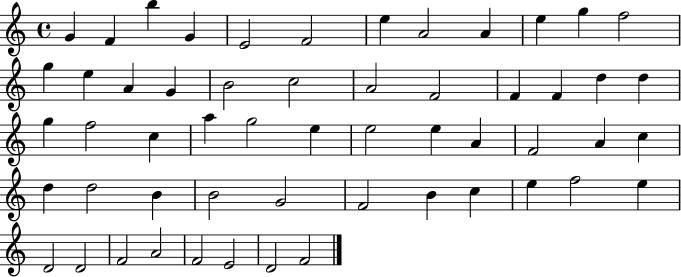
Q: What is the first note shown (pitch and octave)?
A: G4